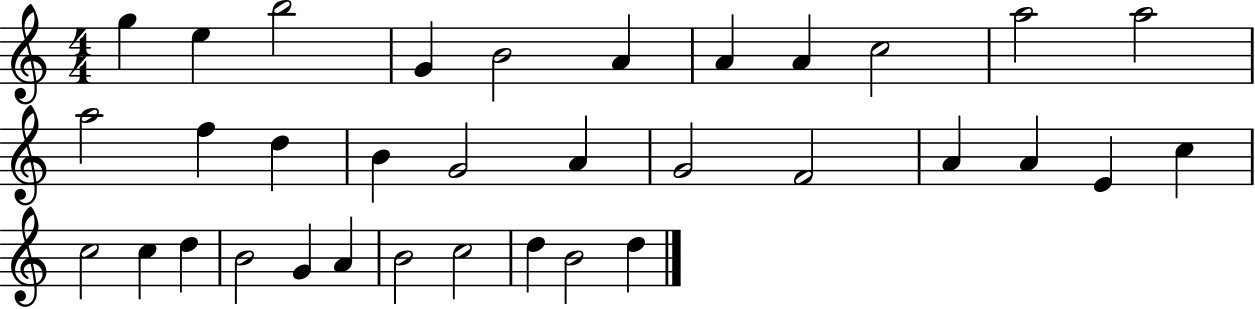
X:1
T:
M:4/4
L:1/8
K:C
g2 e2 b4 | G2 B4 A2 | A2 A2 c4 | a4 a4 |
a4 f2 d2 | B2 G4 A2 | G4 F4 | A2 A2 E2 c2 |
c4 c2 d2 | B4 G2 A2 | B4 c4 | d2 B4 d2 |]